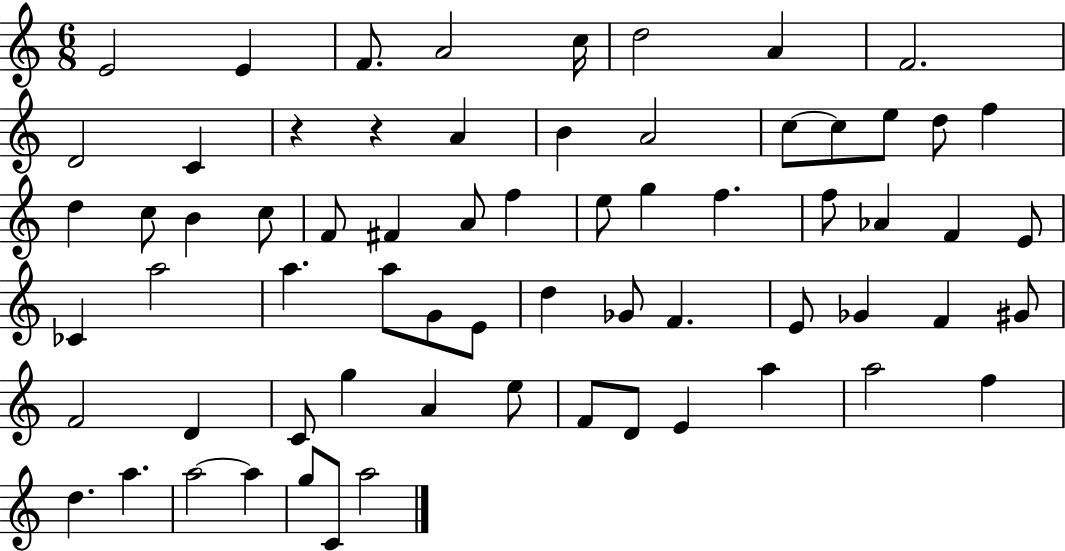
{
  \clef treble
  \numericTimeSignature
  \time 6/8
  \key c \major
  e'2 e'4 | f'8. a'2 c''16 | d''2 a'4 | f'2. | \break d'2 c'4 | r4 r4 a'4 | b'4 a'2 | c''8~ c''8 e''8 d''8 f''4 | \break d''4 c''8 b'4 c''8 | f'8 fis'4 a'8 f''4 | e''8 g''4 f''4. | f''8 aes'4 f'4 e'8 | \break ces'4 a''2 | a''4. a''8 g'8 e'8 | d''4 ges'8 f'4. | e'8 ges'4 f'4 gis'8 | \break f'2 d'4 | c'8 g''4 a'4 e''8 | f'8 d'8 e'4 a''4 | a''2 f''4 | \break d''4. a''4. | a''2~ a''4 | g''8 c'8 a''2 | \bar "|."
}